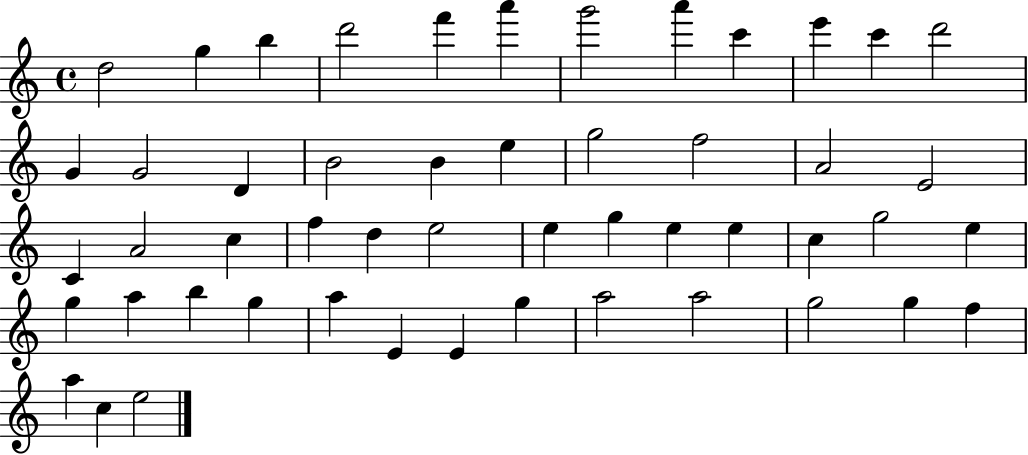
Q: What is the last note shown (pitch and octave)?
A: E5